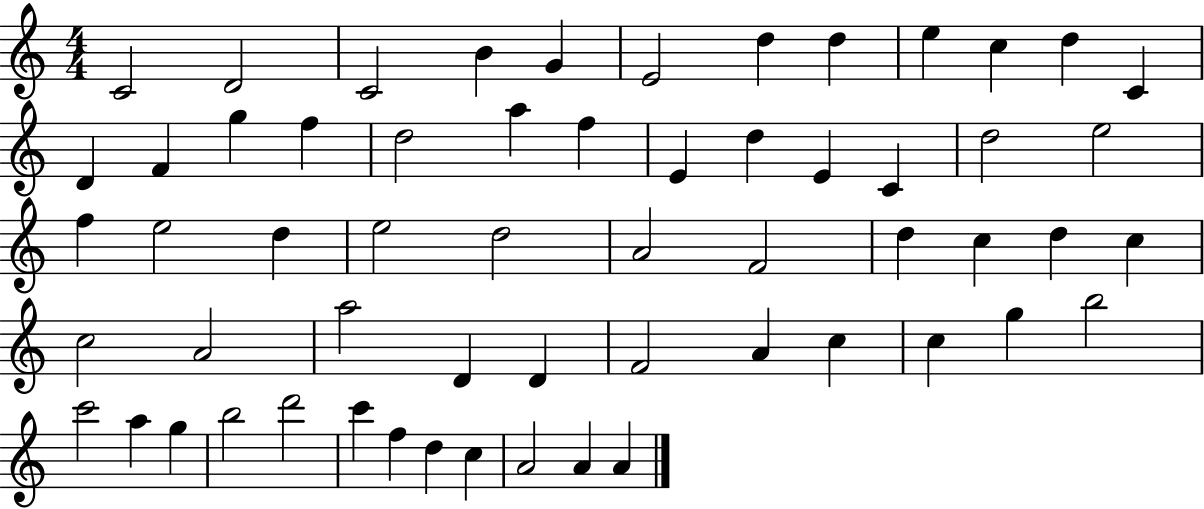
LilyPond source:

{
  \clef treble
  \numericTimeSignature
  \time 4/4
  \key c \major
  c'2 d'2 | c'2 b'4 g'4 | e'2 d''4 d''4 | e''4 c''4 d''4 c'4 | \break d'4 f'4 g''4 f''4 | d''2 a''4 f''4 | e'4 d''4 e'4 c'4 | d''2 e''2 | \break f''4 e''2 d''4 | e''2 d''2 | a'2 f'2 | d''4 c''4 d''4 c''4 | \break c''2 a'2 | a''2 d'4 d'4 | f'2 a'4 c''4 | c''4 g''4 b''2 | \break c'''2 a''4 g''4 | b''2 d'''2 | c'''4 f''4 d''4 c''4 | a'2 a'4 a'4 | \break \bar "|."
}